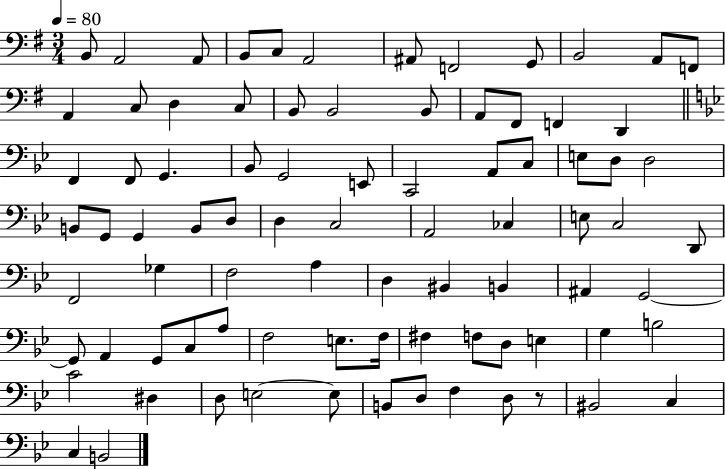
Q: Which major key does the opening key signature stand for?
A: G major